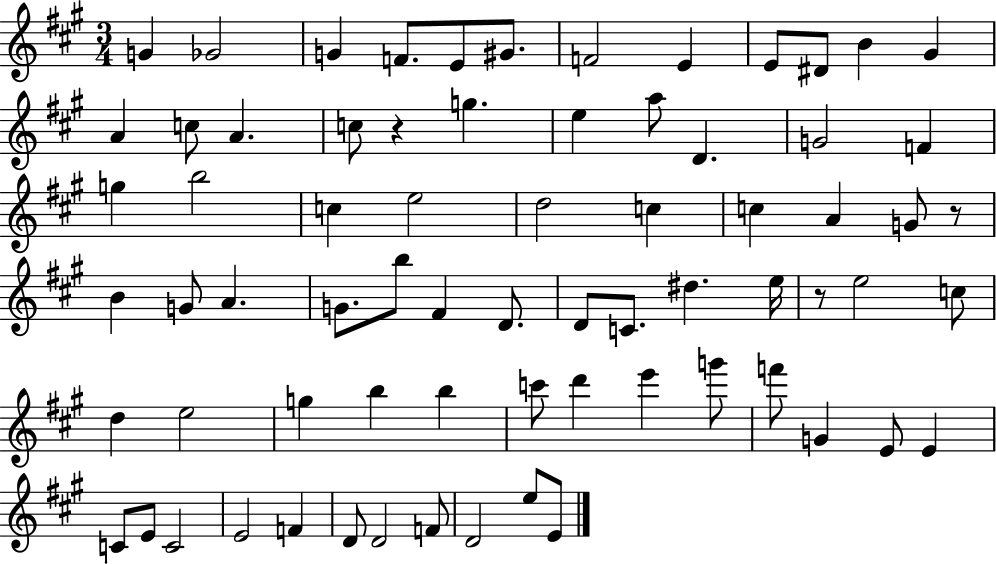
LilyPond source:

{
  \clef treble
  \numericTimeSignature
  \time 3/4
  \key a \major
  g'4 ges'2 | g'4 f'8. e'8 gis'8. | f'2 e'4 | e'8 dis'8 b'4 gis'4 | \break a'4 c''8 a'4. | c''8 r4 g''4. | e''4 a''8 d'4. | g'2 f'4 | \break g''4 b''2 | c''4 e''2 | d''2 c''4 | c''4 a'4 g'8 r8 | \break b'4 g'8 a'4. | g'8. b''8 fis'4 d'8. | d'8 c'8. dis''4. e''16 | r8 e''2 c''8 | \break d''4 e''2 | g''4 b''4 b''4 | c'''8 d'''4 e'''4 g'''8 | f'''8 g'4 e'8 e'4 | \break c'8 e'8 c'2 | e'2 f'4 | d'8 d'2 f'8 | d'2 e''8 e'8 | \break \bar "|."
}